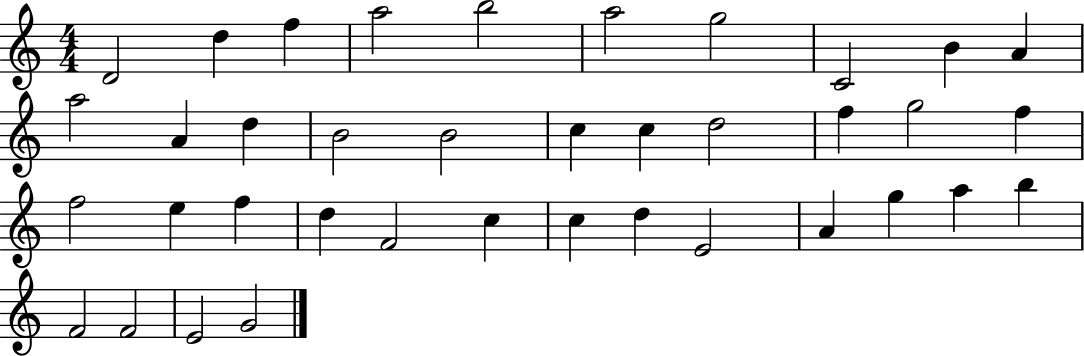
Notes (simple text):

D4/h D5/q F5/q A5/h B5/h A5/h G5/h C4/h B4/q A4/q A5/h A4/q D5/q B4/h B4/h C5/q C5/q D5/h F5/q G5/h F5/q F5/h E5/q F5/q D5/q F4/h C5/q C5/q D5/q E4/h A4/q G5/q A5/q B5/q F4/h F4/h E4/h G4/h